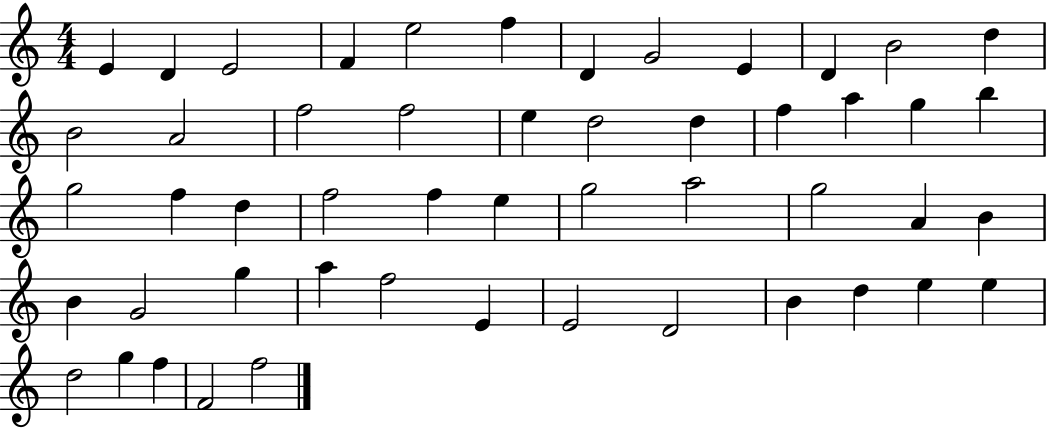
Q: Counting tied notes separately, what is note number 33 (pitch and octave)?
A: A4